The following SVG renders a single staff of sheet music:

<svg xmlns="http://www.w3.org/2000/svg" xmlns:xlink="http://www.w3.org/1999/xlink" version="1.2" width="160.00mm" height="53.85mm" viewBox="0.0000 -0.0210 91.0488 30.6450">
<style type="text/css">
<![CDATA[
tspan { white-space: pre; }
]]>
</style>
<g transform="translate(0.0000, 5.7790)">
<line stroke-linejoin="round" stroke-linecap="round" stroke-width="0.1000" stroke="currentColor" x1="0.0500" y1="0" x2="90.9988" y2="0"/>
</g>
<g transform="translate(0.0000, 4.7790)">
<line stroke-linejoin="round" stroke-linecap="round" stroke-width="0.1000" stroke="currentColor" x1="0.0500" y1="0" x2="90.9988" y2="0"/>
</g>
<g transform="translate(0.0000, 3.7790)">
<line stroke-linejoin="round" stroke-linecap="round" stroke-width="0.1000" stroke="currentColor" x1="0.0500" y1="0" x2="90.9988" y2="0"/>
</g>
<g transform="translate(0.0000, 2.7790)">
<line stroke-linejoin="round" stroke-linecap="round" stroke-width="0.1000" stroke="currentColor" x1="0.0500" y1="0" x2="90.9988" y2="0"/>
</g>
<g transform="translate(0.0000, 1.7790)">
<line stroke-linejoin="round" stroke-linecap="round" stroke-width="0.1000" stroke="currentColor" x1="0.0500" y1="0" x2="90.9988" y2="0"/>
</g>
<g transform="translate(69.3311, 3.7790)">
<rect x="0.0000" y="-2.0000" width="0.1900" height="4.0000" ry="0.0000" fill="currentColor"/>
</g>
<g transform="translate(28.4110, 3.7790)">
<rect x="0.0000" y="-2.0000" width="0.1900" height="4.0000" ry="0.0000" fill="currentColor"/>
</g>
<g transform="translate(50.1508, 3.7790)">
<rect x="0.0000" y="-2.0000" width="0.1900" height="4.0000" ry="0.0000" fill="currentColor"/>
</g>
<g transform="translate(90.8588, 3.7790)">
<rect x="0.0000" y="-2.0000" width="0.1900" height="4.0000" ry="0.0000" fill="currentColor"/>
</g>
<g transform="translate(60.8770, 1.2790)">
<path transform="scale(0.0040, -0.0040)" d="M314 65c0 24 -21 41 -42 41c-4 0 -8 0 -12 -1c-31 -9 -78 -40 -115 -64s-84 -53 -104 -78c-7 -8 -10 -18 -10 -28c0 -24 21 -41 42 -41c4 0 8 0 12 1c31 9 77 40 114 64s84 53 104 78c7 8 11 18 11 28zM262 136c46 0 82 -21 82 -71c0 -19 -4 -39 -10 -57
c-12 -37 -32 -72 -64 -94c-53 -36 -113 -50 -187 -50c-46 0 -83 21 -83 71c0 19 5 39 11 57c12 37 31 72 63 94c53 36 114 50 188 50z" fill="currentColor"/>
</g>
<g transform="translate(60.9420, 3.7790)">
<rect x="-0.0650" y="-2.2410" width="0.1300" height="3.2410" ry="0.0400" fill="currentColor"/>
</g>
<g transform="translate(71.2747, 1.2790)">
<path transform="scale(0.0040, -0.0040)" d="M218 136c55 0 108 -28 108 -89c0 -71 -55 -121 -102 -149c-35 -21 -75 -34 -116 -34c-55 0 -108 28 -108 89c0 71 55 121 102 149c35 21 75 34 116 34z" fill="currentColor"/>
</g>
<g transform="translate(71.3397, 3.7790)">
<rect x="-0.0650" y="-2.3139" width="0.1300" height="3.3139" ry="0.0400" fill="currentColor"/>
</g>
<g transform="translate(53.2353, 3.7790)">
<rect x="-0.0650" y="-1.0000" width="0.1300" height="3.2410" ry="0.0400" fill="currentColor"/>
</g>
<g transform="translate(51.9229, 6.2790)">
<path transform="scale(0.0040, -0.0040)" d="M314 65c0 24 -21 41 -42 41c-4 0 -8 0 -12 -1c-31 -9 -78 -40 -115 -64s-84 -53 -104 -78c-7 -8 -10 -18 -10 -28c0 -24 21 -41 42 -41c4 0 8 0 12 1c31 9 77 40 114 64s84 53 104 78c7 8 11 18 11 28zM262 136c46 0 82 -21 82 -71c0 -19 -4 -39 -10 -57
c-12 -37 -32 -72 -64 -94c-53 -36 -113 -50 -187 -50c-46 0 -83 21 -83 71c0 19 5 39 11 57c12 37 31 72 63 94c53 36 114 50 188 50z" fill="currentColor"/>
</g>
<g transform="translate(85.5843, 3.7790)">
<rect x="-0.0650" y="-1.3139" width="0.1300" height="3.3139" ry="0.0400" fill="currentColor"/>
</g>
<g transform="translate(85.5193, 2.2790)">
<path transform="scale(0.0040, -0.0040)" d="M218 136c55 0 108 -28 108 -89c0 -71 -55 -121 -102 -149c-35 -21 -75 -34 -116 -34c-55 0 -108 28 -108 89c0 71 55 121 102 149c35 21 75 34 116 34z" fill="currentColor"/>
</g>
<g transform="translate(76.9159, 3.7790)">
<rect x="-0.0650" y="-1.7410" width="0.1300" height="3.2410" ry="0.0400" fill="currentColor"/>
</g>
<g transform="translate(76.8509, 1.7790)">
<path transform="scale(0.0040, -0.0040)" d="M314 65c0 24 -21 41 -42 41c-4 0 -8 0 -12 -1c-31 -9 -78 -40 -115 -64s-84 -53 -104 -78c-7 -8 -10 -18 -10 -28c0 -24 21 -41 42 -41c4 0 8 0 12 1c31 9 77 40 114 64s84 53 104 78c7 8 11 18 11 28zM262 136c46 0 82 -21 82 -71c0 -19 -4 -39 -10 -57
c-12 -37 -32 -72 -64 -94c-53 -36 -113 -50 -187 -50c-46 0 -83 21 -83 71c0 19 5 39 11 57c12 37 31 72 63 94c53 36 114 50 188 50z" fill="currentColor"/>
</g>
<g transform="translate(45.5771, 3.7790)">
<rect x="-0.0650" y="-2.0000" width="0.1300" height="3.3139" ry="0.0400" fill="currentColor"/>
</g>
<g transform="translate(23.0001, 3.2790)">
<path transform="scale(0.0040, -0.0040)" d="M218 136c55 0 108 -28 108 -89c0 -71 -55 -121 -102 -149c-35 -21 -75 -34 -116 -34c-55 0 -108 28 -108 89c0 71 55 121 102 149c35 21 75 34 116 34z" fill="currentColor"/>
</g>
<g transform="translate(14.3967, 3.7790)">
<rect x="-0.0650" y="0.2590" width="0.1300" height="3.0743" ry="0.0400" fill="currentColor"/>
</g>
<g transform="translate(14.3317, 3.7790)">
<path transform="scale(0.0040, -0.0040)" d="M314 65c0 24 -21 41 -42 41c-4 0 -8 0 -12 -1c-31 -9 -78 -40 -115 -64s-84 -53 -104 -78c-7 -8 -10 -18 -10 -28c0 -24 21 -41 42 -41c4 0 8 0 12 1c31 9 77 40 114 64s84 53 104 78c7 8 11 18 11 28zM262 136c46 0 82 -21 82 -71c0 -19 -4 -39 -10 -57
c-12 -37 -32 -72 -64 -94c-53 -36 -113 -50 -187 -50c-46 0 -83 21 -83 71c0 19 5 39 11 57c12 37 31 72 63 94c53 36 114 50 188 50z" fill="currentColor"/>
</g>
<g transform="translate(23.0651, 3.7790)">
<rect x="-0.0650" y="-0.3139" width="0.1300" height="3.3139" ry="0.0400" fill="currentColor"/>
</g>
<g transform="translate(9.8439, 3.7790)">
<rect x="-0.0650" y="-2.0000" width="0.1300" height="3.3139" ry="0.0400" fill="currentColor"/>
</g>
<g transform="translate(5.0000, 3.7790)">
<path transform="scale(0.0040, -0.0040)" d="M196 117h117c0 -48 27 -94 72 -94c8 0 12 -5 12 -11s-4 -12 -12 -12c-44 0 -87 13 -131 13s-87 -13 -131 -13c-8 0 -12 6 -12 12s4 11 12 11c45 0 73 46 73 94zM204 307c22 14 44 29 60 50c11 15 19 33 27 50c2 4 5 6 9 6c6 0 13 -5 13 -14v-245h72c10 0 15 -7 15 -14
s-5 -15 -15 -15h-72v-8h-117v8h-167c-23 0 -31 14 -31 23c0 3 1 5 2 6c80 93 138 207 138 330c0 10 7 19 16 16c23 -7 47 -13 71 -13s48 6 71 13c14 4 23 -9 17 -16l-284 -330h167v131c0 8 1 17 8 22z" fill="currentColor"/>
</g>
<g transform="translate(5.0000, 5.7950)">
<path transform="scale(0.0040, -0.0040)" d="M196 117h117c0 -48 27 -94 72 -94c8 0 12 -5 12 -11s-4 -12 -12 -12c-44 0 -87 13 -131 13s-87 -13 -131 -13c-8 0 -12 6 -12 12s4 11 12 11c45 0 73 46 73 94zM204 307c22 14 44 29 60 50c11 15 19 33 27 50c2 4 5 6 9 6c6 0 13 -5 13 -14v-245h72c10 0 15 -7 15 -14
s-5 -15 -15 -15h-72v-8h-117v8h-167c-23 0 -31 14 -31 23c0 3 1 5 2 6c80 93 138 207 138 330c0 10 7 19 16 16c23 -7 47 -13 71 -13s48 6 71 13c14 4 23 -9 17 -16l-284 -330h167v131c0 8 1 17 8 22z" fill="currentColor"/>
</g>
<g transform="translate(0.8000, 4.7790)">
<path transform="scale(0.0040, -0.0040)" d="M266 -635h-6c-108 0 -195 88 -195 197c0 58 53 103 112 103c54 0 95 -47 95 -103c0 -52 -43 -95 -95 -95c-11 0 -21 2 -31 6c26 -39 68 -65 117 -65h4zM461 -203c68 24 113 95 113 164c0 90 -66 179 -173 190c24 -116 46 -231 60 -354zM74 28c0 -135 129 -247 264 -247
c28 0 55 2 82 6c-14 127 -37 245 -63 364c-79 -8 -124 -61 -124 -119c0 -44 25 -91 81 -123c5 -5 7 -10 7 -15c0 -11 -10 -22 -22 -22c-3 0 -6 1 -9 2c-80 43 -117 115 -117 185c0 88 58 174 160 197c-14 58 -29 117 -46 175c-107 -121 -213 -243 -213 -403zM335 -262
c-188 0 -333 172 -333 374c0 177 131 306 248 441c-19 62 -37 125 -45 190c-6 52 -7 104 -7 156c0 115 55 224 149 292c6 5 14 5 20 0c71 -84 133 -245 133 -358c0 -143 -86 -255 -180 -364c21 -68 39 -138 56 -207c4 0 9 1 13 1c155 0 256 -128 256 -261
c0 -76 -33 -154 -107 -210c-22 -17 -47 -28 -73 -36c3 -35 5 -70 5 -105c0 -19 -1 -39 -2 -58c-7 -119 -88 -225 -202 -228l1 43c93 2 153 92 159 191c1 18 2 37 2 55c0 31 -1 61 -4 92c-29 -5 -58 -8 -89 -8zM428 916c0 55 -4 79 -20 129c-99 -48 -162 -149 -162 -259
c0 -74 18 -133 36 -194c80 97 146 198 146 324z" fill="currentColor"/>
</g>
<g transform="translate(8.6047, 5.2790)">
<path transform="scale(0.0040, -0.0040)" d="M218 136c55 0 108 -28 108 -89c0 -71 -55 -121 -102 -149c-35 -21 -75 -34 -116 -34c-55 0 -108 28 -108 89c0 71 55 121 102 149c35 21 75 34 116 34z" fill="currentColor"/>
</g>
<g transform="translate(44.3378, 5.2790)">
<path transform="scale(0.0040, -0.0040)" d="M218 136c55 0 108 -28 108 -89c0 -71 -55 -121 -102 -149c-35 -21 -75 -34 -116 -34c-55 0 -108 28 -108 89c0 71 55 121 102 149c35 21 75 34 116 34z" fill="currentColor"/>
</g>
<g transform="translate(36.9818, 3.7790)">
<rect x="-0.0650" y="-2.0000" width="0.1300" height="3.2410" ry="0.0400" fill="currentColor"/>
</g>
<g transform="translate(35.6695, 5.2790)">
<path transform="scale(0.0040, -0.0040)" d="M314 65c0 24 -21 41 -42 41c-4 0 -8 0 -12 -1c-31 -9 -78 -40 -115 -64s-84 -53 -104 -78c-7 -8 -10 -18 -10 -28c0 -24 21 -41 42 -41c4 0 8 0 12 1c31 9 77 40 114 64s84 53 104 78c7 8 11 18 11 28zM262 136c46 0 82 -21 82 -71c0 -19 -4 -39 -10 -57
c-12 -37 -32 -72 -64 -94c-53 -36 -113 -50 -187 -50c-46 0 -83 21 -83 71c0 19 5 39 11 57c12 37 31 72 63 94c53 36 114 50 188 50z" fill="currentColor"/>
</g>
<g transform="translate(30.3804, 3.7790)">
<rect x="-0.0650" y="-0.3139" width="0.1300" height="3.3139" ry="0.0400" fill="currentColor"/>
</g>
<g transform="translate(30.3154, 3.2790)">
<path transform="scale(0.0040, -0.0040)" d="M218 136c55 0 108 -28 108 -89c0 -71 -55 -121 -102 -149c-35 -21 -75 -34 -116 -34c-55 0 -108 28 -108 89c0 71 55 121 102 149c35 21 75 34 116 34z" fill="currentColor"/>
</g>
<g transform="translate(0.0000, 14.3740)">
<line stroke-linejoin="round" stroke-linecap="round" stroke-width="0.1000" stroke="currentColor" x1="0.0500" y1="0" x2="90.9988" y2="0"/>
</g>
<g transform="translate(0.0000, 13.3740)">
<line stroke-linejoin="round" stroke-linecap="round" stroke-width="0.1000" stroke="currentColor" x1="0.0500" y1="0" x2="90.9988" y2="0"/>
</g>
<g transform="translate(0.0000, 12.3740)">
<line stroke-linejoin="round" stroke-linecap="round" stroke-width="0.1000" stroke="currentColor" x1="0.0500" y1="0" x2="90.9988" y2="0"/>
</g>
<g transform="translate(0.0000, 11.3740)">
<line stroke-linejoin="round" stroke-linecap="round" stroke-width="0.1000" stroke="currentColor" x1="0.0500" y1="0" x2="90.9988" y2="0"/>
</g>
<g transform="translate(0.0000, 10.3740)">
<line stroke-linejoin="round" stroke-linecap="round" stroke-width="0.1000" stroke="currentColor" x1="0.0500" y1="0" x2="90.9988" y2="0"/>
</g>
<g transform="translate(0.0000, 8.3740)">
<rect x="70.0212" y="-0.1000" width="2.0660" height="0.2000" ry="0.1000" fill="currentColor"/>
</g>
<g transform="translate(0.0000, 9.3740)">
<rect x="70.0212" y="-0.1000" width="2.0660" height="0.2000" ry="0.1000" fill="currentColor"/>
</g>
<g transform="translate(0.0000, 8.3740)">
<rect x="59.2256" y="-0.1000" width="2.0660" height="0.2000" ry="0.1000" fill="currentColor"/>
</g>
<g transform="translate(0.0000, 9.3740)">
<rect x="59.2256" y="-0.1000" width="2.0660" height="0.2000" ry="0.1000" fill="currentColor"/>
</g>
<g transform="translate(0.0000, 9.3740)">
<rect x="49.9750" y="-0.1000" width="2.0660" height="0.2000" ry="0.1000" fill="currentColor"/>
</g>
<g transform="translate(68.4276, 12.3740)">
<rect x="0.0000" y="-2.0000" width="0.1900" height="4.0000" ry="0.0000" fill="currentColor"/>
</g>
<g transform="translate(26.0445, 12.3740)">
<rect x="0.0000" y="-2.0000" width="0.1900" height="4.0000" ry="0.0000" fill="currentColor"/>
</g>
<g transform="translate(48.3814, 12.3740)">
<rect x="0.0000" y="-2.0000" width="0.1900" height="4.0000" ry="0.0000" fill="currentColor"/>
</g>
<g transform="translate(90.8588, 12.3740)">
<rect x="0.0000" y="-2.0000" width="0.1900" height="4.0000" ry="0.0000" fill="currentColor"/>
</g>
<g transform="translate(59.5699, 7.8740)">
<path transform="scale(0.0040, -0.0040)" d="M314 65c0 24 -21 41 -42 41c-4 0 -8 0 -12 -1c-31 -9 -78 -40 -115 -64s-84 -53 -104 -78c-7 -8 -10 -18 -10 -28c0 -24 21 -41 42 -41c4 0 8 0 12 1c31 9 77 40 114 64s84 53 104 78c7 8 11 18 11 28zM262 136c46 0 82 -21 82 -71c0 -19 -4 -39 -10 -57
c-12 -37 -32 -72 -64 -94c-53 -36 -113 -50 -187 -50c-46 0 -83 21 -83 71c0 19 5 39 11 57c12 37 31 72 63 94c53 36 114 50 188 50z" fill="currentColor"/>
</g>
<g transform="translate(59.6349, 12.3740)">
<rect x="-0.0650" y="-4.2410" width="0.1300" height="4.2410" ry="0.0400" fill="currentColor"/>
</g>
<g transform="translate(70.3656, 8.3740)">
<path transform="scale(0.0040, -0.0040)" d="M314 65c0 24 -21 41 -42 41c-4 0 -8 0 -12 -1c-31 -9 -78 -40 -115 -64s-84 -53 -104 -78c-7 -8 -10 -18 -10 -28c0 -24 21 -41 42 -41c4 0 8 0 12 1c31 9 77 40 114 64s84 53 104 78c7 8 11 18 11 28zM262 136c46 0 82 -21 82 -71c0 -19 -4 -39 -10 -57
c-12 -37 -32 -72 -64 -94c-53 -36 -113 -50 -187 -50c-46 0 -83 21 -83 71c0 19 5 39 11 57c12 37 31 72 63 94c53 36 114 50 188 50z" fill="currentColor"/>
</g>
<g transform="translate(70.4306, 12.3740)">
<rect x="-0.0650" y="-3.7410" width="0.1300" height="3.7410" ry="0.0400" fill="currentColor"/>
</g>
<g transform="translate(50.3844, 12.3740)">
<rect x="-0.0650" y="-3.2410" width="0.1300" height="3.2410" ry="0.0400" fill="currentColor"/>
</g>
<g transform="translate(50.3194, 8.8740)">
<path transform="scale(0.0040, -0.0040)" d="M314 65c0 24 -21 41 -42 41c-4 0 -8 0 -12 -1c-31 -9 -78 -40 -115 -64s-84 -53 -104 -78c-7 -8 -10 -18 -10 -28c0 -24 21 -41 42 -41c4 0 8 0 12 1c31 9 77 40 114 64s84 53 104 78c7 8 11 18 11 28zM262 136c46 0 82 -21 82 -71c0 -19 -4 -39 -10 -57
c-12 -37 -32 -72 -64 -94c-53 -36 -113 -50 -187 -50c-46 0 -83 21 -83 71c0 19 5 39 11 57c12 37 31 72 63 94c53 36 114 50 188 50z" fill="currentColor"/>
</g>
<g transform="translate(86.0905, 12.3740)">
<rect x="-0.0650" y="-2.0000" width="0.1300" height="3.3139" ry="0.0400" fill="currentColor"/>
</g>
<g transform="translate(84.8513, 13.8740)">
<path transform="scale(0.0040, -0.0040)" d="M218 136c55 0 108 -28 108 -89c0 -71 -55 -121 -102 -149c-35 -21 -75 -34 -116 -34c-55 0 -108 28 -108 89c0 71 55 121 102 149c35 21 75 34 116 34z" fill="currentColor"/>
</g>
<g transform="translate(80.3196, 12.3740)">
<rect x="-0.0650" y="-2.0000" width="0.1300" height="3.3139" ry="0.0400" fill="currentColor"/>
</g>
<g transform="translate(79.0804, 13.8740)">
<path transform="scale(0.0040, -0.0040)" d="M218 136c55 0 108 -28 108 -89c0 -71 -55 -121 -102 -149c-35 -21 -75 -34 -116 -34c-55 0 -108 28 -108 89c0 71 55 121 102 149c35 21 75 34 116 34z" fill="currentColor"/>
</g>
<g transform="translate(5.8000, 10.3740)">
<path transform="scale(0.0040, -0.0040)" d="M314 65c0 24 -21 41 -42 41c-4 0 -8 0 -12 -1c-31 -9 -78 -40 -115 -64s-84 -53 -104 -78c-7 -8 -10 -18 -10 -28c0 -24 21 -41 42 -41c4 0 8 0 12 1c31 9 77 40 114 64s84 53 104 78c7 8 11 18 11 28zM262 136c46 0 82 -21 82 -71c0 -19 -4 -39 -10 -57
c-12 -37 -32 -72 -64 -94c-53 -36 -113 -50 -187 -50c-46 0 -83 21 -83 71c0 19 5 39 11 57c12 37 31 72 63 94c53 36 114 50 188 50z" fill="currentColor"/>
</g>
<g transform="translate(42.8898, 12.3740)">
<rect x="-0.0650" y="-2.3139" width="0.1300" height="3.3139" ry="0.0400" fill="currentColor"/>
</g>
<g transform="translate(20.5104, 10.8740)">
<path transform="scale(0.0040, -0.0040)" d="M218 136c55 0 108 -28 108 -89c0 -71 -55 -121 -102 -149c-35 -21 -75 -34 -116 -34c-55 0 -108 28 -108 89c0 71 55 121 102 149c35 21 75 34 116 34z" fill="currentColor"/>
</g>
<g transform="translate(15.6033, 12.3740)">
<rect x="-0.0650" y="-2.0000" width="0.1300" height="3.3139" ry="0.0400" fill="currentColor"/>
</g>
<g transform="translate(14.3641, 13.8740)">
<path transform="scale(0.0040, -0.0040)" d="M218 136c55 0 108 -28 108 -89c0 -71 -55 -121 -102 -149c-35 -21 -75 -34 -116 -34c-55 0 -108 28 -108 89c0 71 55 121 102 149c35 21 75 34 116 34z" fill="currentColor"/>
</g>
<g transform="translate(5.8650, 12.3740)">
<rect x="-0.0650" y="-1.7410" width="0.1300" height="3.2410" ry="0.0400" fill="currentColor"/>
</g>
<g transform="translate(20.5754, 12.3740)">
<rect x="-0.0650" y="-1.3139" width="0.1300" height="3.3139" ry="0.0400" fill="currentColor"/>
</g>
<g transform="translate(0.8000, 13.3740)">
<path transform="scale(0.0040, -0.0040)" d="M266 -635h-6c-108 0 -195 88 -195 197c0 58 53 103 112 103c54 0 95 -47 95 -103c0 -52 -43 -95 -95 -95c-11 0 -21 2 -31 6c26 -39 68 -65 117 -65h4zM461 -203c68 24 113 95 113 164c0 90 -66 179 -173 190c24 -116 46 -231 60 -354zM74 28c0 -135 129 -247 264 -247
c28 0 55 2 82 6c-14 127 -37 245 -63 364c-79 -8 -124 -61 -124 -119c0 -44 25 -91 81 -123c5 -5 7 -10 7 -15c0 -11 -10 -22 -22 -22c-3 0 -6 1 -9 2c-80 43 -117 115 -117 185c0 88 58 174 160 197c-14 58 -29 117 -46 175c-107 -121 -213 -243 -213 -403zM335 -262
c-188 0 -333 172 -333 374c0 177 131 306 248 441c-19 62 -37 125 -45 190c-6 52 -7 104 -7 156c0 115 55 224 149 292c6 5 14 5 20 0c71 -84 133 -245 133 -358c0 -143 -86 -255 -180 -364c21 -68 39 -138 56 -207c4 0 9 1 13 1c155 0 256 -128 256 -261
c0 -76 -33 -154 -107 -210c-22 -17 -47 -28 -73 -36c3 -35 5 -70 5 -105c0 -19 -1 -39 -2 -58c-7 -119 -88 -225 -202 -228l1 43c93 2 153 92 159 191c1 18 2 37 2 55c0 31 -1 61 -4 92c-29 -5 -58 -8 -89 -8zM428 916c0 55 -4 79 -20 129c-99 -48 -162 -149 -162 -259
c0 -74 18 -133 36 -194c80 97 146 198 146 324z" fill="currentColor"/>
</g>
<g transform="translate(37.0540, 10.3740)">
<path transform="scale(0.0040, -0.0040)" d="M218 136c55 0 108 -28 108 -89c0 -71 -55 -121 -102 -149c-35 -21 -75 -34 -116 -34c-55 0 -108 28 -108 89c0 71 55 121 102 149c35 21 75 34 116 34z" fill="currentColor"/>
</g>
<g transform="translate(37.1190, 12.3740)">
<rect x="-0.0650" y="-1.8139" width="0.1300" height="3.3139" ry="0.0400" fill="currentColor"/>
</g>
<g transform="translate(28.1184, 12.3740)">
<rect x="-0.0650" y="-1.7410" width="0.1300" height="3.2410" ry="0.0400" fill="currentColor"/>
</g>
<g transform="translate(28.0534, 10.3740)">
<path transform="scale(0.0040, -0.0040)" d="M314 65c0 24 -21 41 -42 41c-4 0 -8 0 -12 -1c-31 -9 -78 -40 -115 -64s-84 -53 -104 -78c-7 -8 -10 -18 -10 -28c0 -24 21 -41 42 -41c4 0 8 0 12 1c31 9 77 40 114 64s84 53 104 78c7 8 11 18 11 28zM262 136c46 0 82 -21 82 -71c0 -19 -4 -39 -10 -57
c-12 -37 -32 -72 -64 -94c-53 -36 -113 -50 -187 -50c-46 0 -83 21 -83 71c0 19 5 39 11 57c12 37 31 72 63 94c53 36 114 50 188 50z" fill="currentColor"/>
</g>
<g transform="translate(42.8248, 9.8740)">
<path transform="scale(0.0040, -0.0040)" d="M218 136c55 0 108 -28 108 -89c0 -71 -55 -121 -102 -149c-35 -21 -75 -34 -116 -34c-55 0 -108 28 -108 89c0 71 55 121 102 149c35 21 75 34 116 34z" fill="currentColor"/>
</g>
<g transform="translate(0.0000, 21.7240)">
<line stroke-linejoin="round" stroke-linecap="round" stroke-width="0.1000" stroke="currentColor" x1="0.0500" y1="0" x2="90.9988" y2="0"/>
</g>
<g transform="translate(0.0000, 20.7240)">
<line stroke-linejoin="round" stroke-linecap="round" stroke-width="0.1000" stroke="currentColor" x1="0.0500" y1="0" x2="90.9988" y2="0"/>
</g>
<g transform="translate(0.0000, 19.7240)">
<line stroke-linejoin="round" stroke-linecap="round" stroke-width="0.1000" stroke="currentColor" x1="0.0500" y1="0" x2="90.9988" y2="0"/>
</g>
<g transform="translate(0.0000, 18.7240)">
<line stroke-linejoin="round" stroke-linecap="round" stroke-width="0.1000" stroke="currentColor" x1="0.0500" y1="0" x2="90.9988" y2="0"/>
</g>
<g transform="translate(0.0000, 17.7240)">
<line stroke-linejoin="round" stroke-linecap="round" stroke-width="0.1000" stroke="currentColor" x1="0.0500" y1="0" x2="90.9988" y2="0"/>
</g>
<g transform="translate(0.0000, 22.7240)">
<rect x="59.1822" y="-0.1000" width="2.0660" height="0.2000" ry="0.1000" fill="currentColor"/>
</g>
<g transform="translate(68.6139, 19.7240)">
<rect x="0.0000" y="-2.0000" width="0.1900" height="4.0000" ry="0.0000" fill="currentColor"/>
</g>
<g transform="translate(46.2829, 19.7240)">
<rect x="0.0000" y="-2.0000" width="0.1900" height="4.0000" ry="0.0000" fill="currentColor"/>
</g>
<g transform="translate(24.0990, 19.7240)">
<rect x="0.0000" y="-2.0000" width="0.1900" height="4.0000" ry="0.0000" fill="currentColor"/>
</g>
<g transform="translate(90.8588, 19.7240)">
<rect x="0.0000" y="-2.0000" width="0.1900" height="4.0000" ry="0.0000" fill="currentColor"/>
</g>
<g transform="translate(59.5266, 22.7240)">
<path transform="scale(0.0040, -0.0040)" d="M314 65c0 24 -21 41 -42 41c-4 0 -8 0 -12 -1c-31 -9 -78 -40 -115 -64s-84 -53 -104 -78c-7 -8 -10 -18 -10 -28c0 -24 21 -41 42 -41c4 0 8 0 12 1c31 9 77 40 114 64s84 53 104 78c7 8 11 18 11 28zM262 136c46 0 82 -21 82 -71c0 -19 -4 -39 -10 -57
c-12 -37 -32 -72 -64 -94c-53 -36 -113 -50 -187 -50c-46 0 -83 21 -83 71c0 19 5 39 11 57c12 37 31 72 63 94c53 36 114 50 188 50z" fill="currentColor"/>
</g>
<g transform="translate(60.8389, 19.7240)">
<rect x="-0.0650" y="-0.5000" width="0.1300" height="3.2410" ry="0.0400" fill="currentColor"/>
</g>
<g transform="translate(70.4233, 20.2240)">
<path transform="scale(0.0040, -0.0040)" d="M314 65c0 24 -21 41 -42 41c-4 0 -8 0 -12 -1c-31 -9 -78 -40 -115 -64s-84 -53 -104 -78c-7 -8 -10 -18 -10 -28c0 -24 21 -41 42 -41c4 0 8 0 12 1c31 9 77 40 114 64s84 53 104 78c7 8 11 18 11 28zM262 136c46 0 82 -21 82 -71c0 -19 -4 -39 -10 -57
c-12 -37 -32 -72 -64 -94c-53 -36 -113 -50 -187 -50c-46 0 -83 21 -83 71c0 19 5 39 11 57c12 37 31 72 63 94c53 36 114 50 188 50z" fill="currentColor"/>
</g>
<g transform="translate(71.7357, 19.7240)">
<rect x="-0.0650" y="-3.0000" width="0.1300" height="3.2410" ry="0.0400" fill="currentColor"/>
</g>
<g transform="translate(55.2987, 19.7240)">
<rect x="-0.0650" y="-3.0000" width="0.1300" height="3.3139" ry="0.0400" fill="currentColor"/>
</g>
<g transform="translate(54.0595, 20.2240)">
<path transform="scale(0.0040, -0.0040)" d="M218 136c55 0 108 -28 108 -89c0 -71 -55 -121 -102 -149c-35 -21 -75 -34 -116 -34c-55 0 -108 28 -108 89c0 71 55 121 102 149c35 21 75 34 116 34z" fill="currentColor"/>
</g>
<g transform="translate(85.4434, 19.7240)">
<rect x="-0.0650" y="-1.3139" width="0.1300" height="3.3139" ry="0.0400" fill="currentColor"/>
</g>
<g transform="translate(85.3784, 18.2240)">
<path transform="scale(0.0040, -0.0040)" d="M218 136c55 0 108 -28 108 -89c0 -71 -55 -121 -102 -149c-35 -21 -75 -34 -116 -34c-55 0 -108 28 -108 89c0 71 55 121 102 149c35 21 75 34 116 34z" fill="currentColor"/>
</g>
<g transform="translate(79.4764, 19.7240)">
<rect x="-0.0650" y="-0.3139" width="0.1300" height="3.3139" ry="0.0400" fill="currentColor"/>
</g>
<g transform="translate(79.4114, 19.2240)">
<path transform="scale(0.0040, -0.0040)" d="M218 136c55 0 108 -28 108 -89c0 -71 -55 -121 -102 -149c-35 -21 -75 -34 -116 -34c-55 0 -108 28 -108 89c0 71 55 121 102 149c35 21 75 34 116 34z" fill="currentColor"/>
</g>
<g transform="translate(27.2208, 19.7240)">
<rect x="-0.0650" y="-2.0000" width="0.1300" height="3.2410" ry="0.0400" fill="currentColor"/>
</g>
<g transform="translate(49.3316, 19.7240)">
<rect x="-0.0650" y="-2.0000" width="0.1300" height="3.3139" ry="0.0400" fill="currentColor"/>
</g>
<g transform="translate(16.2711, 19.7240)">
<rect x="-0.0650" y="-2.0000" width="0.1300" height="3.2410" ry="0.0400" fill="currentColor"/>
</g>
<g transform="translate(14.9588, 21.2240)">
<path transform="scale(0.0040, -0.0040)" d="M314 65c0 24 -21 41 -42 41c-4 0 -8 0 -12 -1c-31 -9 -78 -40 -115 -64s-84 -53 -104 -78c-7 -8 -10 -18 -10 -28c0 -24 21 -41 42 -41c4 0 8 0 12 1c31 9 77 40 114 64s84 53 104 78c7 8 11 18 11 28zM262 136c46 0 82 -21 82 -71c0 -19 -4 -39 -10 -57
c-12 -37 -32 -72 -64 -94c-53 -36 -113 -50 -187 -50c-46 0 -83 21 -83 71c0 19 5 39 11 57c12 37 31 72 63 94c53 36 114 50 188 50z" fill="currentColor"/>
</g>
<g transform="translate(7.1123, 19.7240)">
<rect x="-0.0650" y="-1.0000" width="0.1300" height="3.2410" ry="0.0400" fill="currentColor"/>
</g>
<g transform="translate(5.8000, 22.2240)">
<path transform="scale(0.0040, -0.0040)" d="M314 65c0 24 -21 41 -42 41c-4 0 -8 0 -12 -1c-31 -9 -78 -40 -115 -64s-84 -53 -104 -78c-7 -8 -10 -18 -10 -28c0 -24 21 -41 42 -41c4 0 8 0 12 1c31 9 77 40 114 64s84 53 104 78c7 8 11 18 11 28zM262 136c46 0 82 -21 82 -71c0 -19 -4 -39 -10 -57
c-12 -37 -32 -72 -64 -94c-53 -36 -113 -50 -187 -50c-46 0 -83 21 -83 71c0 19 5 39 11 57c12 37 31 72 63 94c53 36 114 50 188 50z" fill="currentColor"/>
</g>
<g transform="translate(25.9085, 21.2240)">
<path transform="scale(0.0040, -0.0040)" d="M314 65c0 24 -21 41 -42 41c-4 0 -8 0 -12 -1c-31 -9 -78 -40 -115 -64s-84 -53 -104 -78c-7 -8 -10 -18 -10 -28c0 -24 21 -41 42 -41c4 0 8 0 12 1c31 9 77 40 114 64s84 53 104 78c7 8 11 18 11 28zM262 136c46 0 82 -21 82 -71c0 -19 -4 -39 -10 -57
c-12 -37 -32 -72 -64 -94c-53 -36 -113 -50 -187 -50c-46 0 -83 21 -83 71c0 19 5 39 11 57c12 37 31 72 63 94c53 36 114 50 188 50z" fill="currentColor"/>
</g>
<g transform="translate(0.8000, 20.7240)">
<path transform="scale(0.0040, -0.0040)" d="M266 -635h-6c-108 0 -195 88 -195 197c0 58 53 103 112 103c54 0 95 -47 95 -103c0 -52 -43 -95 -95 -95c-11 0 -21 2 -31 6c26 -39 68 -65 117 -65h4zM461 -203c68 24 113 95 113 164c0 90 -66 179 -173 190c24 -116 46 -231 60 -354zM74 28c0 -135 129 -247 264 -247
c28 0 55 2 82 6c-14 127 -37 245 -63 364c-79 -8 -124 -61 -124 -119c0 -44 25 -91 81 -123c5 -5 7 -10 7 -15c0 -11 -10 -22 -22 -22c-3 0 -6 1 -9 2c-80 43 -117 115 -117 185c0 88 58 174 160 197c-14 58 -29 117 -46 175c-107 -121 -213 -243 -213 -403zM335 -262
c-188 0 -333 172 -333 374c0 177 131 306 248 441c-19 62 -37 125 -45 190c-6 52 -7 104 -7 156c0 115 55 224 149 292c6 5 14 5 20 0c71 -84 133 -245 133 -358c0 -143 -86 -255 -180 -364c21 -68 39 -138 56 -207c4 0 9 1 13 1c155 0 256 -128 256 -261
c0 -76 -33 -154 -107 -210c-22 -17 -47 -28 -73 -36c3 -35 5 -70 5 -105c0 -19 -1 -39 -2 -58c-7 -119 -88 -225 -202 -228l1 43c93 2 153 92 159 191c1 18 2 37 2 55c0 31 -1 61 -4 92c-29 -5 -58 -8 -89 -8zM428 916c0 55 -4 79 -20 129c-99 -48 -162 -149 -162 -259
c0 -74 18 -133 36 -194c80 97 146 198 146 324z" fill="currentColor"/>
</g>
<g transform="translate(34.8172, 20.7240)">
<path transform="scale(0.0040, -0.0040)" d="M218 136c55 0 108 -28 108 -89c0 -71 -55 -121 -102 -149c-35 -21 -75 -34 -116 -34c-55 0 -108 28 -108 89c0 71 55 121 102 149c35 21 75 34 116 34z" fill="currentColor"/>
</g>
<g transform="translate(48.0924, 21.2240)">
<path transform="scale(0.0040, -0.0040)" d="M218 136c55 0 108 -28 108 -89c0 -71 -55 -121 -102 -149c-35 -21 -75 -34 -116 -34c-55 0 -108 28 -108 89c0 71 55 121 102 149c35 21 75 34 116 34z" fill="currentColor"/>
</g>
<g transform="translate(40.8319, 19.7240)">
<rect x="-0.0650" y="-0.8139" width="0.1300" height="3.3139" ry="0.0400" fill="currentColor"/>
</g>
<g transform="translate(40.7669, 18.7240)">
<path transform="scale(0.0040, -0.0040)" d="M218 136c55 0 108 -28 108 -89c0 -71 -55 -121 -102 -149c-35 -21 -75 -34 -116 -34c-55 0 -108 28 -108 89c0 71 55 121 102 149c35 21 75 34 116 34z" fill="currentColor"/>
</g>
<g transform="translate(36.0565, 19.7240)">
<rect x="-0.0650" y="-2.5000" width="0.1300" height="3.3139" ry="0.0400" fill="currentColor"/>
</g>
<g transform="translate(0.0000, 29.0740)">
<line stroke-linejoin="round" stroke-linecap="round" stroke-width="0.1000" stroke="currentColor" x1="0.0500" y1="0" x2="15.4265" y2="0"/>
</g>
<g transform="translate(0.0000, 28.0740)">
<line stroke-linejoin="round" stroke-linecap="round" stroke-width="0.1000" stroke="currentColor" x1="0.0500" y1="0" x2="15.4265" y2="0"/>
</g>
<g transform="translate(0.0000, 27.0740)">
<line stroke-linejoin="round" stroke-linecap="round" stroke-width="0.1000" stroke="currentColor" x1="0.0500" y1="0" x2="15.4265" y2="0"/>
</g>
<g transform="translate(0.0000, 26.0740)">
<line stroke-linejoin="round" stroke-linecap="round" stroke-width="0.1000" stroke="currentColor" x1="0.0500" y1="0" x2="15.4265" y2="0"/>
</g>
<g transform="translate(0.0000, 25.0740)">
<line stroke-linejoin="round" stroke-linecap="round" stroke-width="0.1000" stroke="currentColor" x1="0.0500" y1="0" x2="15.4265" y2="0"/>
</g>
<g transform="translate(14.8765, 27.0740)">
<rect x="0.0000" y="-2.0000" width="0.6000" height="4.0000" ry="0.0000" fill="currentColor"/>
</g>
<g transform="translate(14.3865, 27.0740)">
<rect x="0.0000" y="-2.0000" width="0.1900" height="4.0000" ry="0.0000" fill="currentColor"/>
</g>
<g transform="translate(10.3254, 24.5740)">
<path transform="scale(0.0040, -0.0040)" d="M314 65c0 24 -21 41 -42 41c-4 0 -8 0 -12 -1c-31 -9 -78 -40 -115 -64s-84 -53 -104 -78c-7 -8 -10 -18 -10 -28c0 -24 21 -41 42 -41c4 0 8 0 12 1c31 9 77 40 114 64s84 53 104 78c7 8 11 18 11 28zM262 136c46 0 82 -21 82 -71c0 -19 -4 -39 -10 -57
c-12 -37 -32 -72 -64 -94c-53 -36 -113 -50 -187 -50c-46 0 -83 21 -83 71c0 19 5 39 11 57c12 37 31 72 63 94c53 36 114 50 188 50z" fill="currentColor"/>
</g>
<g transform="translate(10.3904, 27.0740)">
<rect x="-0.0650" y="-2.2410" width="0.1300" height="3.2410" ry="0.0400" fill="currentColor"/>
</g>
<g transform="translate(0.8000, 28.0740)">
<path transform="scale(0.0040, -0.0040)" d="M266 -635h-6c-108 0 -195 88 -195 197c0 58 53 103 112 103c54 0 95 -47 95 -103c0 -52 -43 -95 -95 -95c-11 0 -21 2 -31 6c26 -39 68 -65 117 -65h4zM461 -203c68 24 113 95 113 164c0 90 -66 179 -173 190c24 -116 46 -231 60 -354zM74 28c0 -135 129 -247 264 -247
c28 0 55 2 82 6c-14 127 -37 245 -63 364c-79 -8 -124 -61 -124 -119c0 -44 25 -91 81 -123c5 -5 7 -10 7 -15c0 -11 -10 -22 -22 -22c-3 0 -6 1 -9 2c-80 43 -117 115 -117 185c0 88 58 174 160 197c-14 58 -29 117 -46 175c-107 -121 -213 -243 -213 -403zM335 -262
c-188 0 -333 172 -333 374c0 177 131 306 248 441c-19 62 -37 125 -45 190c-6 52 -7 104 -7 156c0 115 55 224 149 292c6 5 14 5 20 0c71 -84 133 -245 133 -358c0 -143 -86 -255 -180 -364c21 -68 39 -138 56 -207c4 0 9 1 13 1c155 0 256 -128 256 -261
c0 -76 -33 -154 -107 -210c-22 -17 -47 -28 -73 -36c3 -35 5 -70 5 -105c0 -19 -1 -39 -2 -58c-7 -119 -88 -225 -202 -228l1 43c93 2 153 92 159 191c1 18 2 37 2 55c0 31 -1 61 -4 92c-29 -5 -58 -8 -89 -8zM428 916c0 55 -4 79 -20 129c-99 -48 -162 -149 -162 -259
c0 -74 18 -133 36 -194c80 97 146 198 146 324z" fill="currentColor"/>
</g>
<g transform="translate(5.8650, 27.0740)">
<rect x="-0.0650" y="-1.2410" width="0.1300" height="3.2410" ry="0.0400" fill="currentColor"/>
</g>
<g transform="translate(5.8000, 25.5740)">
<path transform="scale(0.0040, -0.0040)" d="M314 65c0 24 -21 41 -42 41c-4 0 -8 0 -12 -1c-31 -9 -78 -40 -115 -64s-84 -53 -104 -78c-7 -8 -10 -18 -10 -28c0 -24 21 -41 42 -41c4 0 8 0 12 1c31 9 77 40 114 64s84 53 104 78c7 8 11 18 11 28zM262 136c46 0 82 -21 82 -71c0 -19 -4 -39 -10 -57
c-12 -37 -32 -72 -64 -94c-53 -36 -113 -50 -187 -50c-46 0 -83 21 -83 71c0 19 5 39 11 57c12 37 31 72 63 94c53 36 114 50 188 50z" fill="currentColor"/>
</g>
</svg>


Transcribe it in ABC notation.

X:1
T:
M:4/4
L:1/8
K:C
F2 B4 c2 | c2 F4 F2 | D4 g4 | g2 f4 e2 |
f4 F2 e2 | f4 f2 g2 | b4 d'4 | c'4 F2 F2 |
D4 F4 | F4 G2 d2 | F2 A2 C4 | A4 c2 e2 |
e4 g4 |]